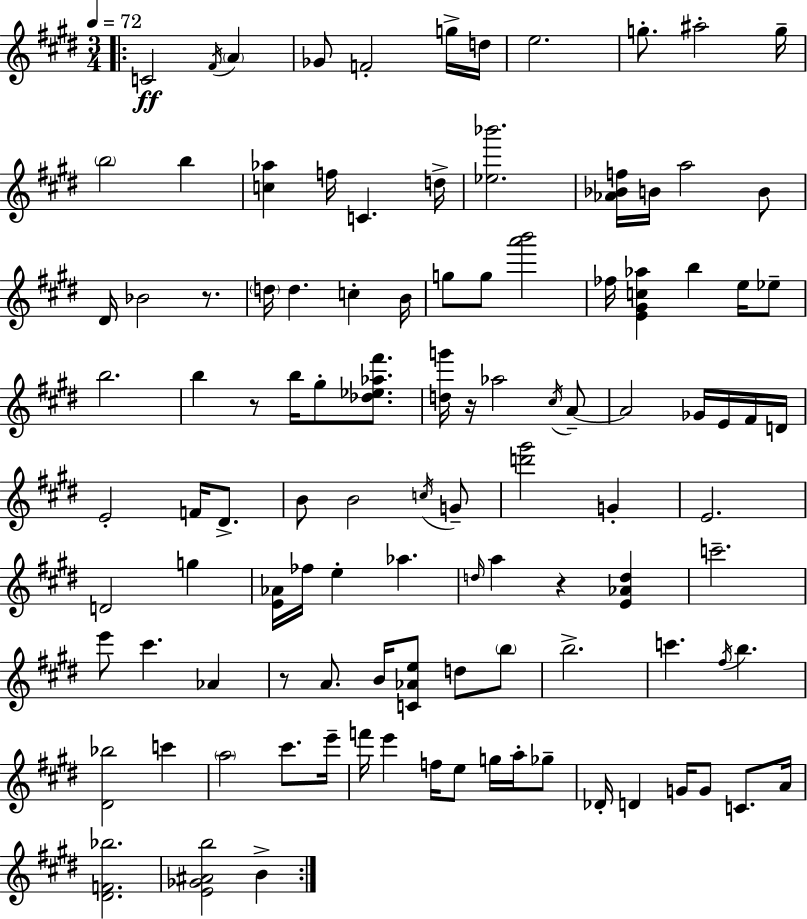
{
  \clef treble
  \numericTimeSignature
  \time 3/4
  \key e \major
  \tempo 4 = 72
  \repeat volta 2 { \bar ".|:" c'2\ff \acciaccatura { fis'16 } \parenthesize a'4 | ges'8 f'2-. g''16-> d''16 | e''2. | g''8.-. ais''2-. g''16-- | \break \parenthesize b''2 b''4 | <c'' aes''>4 f''16 c'4. d''16-> | <ees'' bes'''>2. | <aes' bes' f''>16 b'16 a''2 b'8 | \break dis'16 bes'2 r8. | \parenthesize d''16 d''4. c''4-. b'16 | g''8 g''8 <a''' b'''>2 | fes''16 <e' gis' c'' aes''>4 b''4 e''16 ees''8-- | \break b''2. | b''4 r8 b''16 gis''8-. <des'' ees'' aes'' fis'''>8. | <d'' g'''>16 r16 aes''2 \acciaccatura { cis''16 } a'8--~ | a'2 ges'16 e'16 fis'16 d'16 | \break e'2-. f'16 dis'8.-> | b'8 b'2 \acciaccatura { c''16 } g'8-- | <d''' gis'''>2 g'4-. | e'2. | \break d'2 g''4 | <e' aes'>16 fes''16 e''4-. aes''4. | \grace { d''16 } a''4 r4 <e' aes' d''>4 | c'''2.-- | \break e'''8 cis'''4. aes'4 | r8 a'8. b'16 <c' aes' e''>8 d''8 \parenthesize b''8 | b''2.-> | c'''4. \acciaccatura { fis''16 } b''4. | \break <dis' bes''>2 c'''4 | \parenthesize a''2 cis'''8. e'''16-- | f'''16 e'''4 f''16 e''8 g''16 a''16-. ges''8-- | des'16-. d'4 g'16 g'8 c'8. a'16 | \break <dis' f' bes''>2. | <e' ges' ais' b''>2 b'4-> | }
}